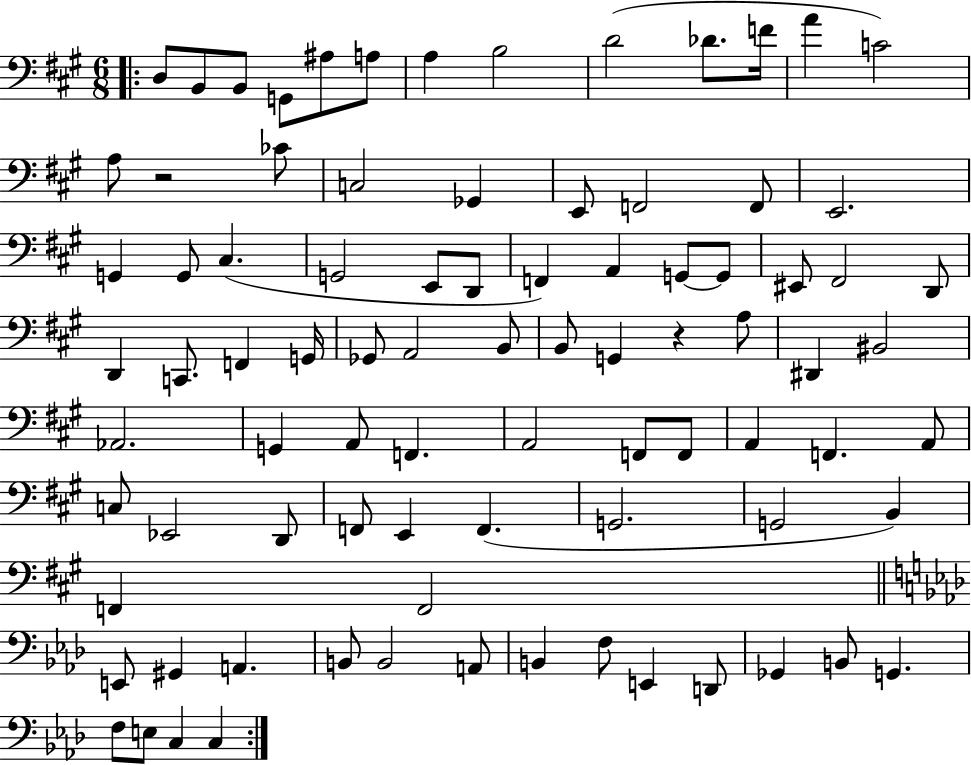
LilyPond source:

{
  \clef bass
  \numericTimeSignature
  \time 6/8
  \key a \major
  \repeat volta 2 { \bar ".|:" d8 b,8 b,8 g,8 ais8 a8 | a4 b2 | d'2( des'8. f'16 | a'4 c'2) | \break a8 r2 ces'8 | c2 ges,4 | e,8 f,2 f,8 | e,2. | \break g,4 g,8 cis4.( | g,2 e,8 d,8 | f,4) a,4 g,8~ g,8 | eis,8 fis,2 d,8 | \break d,4 c,8. f,4 g,16 | ges,8 a,2 b,8 | b,8 g,4 r4 a8 | dis,4 bis,2 | \break aes,2. | g,4 a,8 f,4. | a,2 f,8 f,8 | a,4 f,4. a,8 | \break c8 ees,2 d,8 | f,8 e,4 f,4.( | g,2. | g,2 b,4) | \break f,4 f,2 | \bar "||" \break \key aes \major e,8 gis,4 a,4. | b,8 b,2 a,8 | b,4 f8 e,4 d,8 | ges,4 b,8 g,4. | \break f8 e8 c4 c4 | }
}